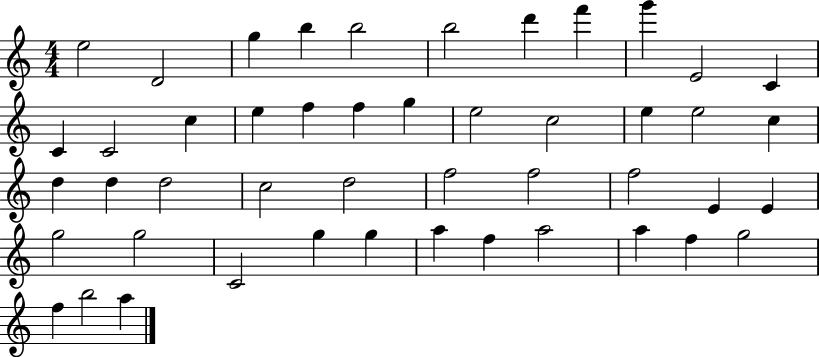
X:1
T:
M:4/4
L:1/8
K:C
e4 D4 | g2 b2 b4 | b4 d'2 f'2 | g'2 E4 C2 |
C2 C4 c2 | e2 f2 f2 g2 | e4 c4 | e2 e4 c2 |
d2 d2 d4 | c4 d4 | f4 f4 | f4 E2 E2 |
g4 g4 | C4 g2 g2 | a2 f2 a4 | a2 f2 g4 |
f2 b4 a2 |]